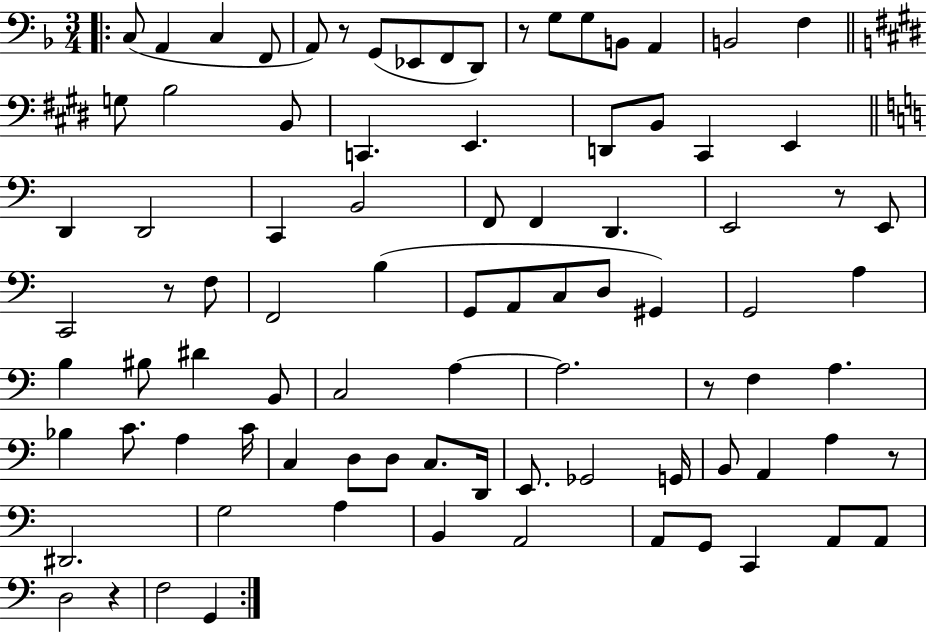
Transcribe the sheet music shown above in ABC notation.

X:1
T:
M:3/4
L:1/8
K:F clef=bass
|: (C, A,,2 C,2 F,, | A,,) z (G,, _E,, F,, D,,) | z G, G, =B,, A,,2 | =B,,4 F,2 ||
K:E clef=bass
=G, B,4 B,, | =C,,3 E,,3 | =D,, B,, C,,2 E,,2 ||
K:C clef=bass
D,,2 D,,4 | C,,2 B,,4 | F,, F,,2 D,,3 | E,,4 z E,, |
C,,4 z F, | F,,4 (B,2 | G,, A,, C, D, ^G,,2) | G,,4 A,2 |
B,2 ^B, ^D2 =B,, | C,4 A,2- | A,6 | z F,2 A,3 |
_B,2 C3/2 A,2 C/2 | C,2 D, D, C,3/2 D,,/2 | E,,3/2 _G,,4 =G,,/2 | B,, A,,2 A,2 z |
^D,,6 | G,4 A,2 | B,,2 A,,4 | A,, G,, C,,2 A,, A,, |
D,4 z2 | F,4 G,,2 :|